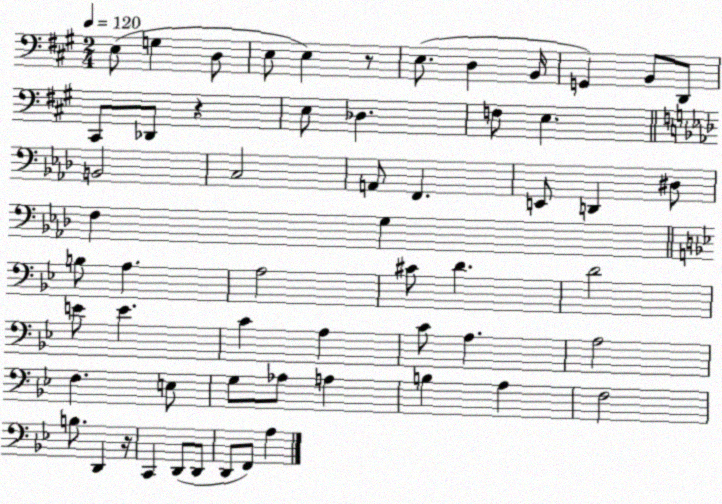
X:1
T:
M:2/4
L:1/8
Q:1/4=120
K:A clef=bass
(E, =G,2 D, | E, E,2) z | (E,3/2 D,2 B,,/2 | =G,,2) B,, D,, |
C,, _D,, z2 | E, _D,3 | =F, E,3 ||
K:Ab clef=bass
=B,,4 | C,4 | =A,, F,,3 | =E,, =D,,2 ^D, |
F,2 G,2 ||
K:Gm clef=bass
=B, A,3 | A,4 | ^C D3 | D4 |
=E =E3 | C2 A,2 | C A,3 | A,4 |
F,3 =E, | G, _A, =A,2 | =B,2 A,2 | F,4 |
=B,3/2 D,,2 z/2 | C,,2 (D,, D,, | D,, F,,) A,2 |]